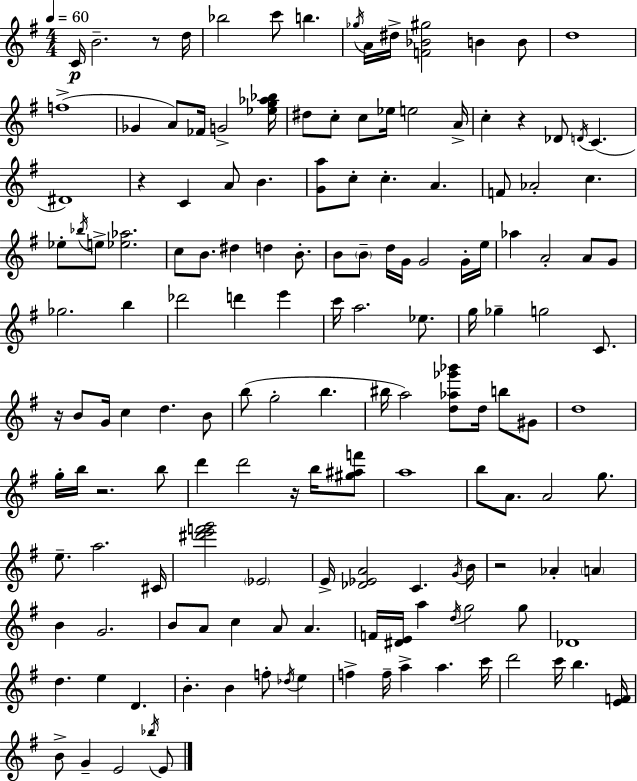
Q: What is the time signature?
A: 4/4